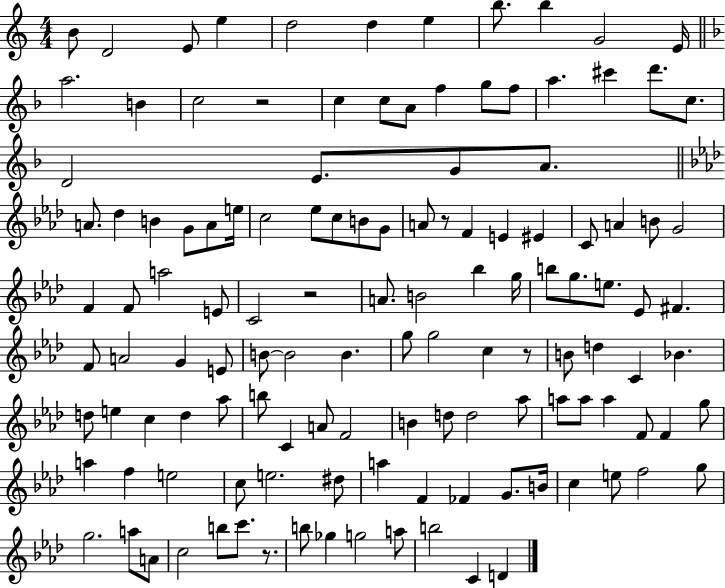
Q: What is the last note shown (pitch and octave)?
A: D4